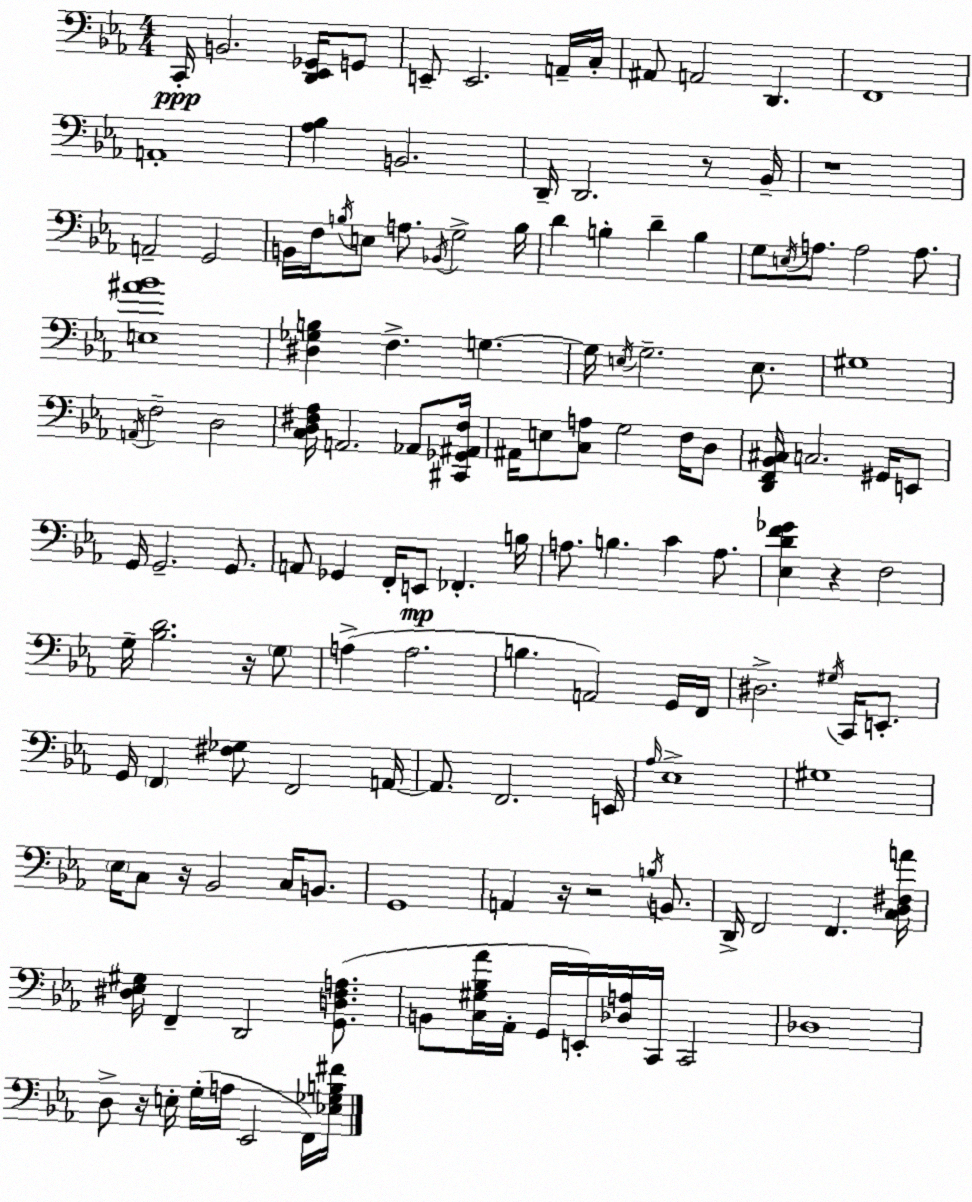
X:1
T:
M:4/4
L:1/8
K:Cm clef=bass
!ppp!.C,,/2 =B,,6 [D,,E,,_G,,]/2 =G,, | !tenuto!=E,, =E,,6 !tenuto!=A,,/2 .C,/2 | ^A,, =A,,4 D,,3 | F,,8 |
.=A,,8 | [A,B,]2 =B,,6 | !tenuto!D,,/2 D,,6 z !tenuto!B,,/2 | z8 |
!tenuto!=A,,4 G,,4 | =B,,/2 F,/2 {/=B,/2} =E, =A,3/2 {/_B,,/2} !accent!G,4 =B,/2 | D2 .=B,2 !tenuto!D2 =B,2 | G, {/=E,/2} =A,3/2 =A,4 =A,3/2 |
[=E,^AB]8 | [^D,_G,=B,]2 !accent!F,3 =G,3- | G,/2 {/=E,/2} !tenuto!G,6 =E,3/2 | ^G,8 |
{/=A,,/2} !tenuto!F,4 D,4 | [C,D,^F,A,]/2 =A,,6 _A,, [^C,,_G,,^A,,^F,]/2 | ^A,,/2 =E, [C,=A,] G,4 F,/2 D, | [D,,F,,B,,^C,]/2 =C,6 ^G,,/2 =E,, |
G,,/2 !tenuto!G,,6 G,,3/2 | =A,, _G,,2 .F,,/2 !mp!=E,, ._F,,3 =B,/2 | =A,3/2 =B,3 C2 =A,3/2 | [E,DF_G]2 z2 F,4 |
!tenuto!G,/2 [B,D]6 z/2 G, | (!accent!=A,2 =A,6 | =B,3 =A,,4) G,,/2 F,,/2 | !accent!^D,6 {/^G,/2} C,,/2 .=E,,3/2 |
G,,/2 F,,2 [^F,_G,] =F,,4 =A,,/2- | =A,,3/2 F,,6 =E,,/2 | {A,/2} !accent!E,8 | ^G,8 |
E,/2 C, z/2 B,,4 C,/2 =B,,3/2 | G,,8 | =A,,2 z/2 z4 {/=B,/2} =B,,3/2 | !accent!D,,/2 F,,4 F,,3 [C,D,^F,=A]/2 |
[^D,E,^G,]/2 !tenuto!F,,2 =D,,4 ([=G,,=D,F,=A,]3/2 | =B,, [C,^G,_B,A]/2 .A,,/2 =G,,/2 .=E,,/2) [_D,=A,]/2 C,,/2 C,,4 | _D,8 | !accent!D, z/2 .=E,/2 (.G,/2 =A,/2 _E,,4 F,,/2) [_E,_G,=B,^F]/2 |]